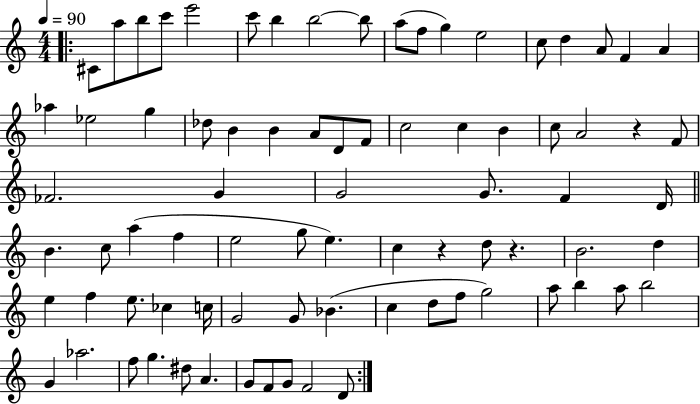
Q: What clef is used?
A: treble